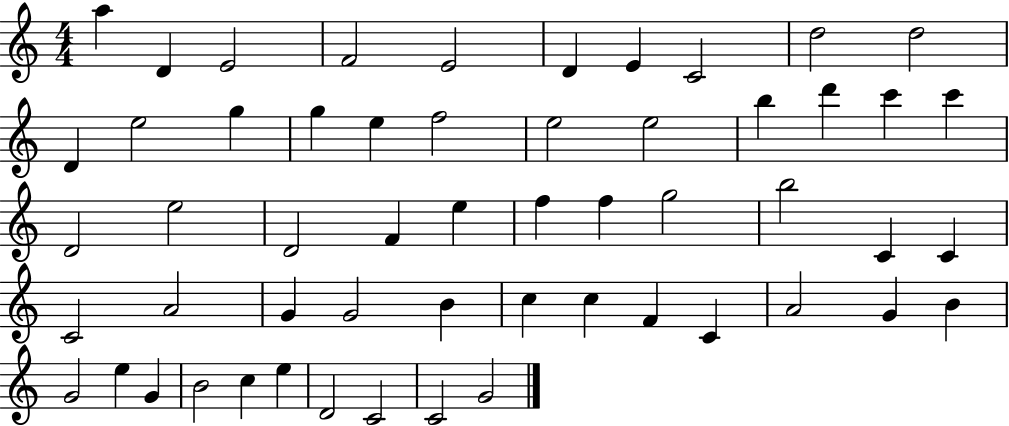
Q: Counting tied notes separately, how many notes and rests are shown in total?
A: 55